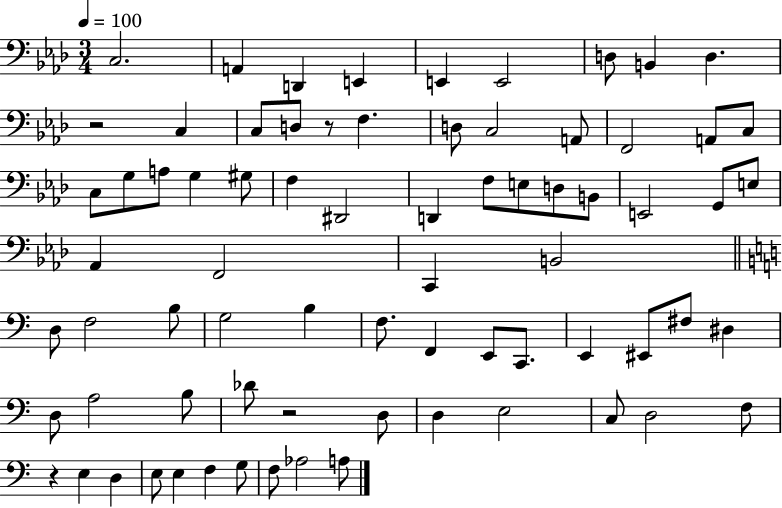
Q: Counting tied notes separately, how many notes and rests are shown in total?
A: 74